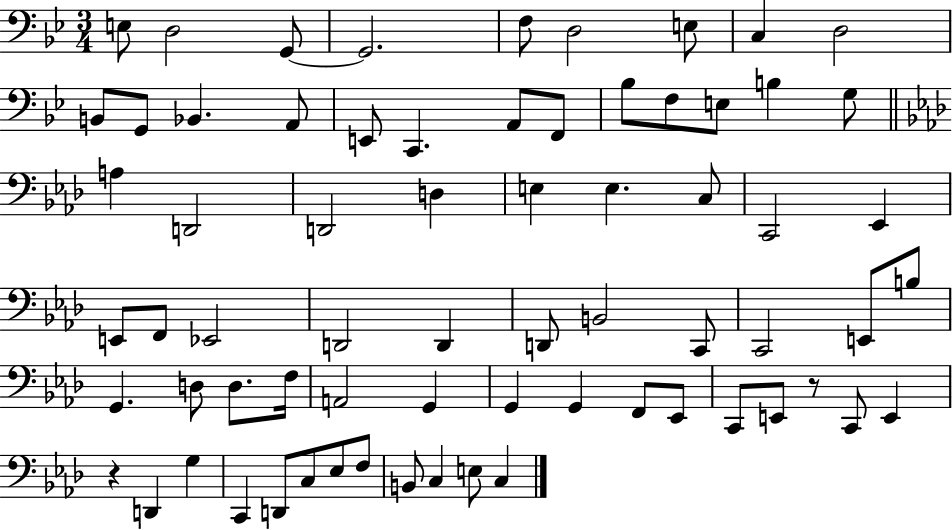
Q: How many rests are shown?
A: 2